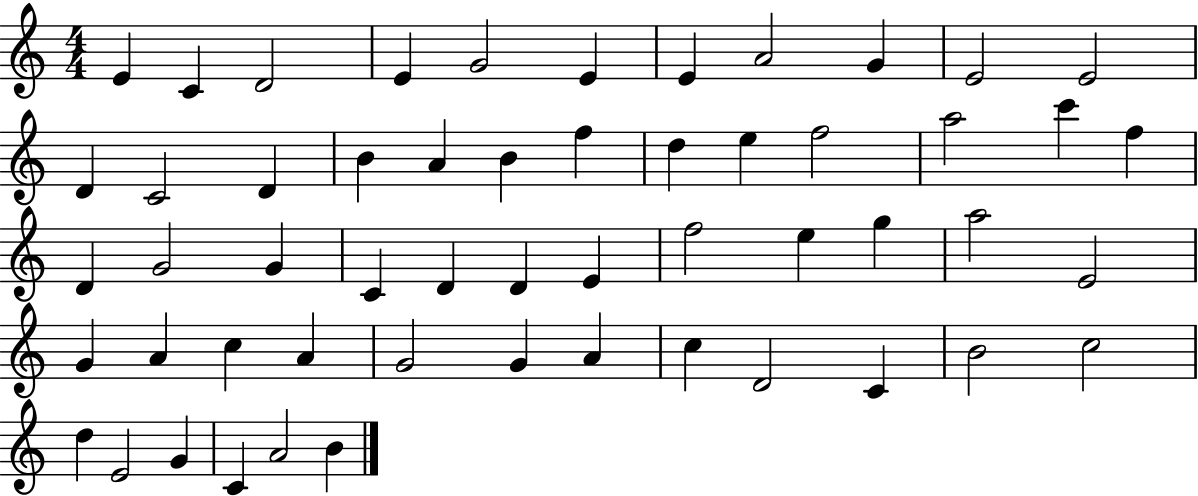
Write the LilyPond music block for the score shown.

{
  \clef treble
  \numericTimeSignature
  \time 4/4
  \key c \major
  e'4 c'4 d'2 | e'4 g'2 e'4 | e'4 a'2 g'4 | e'2 e'2 | \break d'4 c'2 d'4 | b'4 a'4 b'4 f''4 | d''4 e''4 f''2 | a''2 c'''4 f''4 | \break d'4 g'2 g'4 | c'4 d'4 d'4 e'4 | f''2 e''4 g''4 | a''2 e'2 | \break g'4 a'4 c''4 a'4 | g'2 g'4 a'4 | c''4 d'2 c'4 | b'2 c''2 | \break d''4 e'2 g'4 | c'4 a'2 b'4 | \bar "|."
}